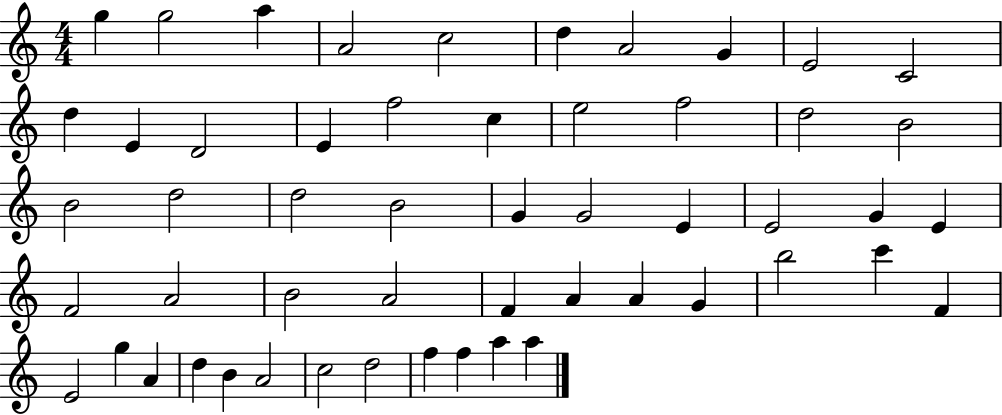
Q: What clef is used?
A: treble